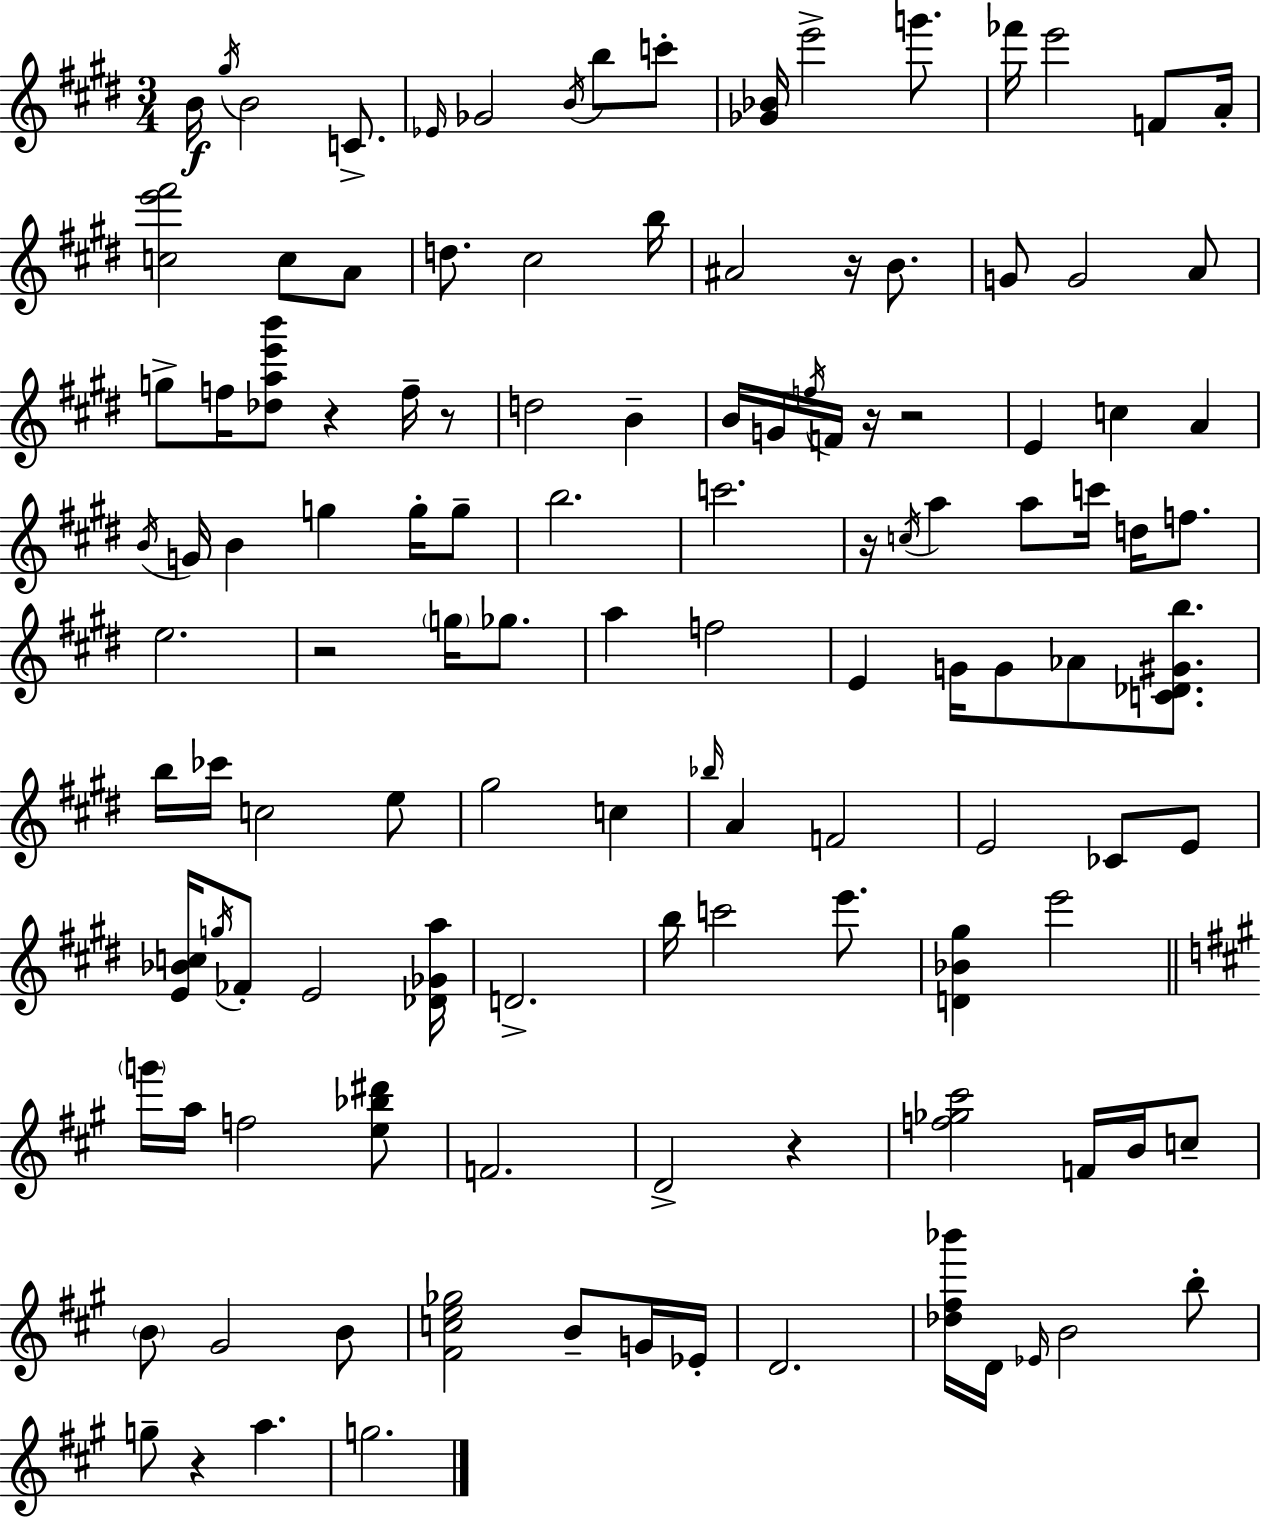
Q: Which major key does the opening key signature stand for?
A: E major